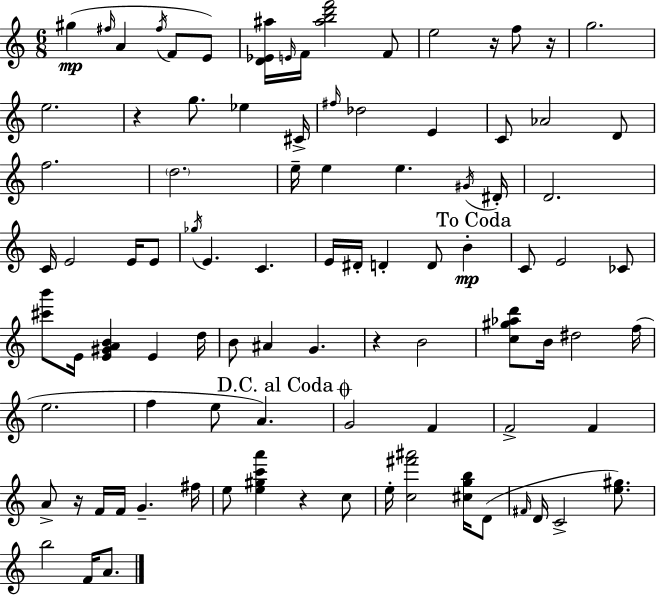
G#5/q {F#5/s} A4/q {F#5/s} F4/e E4/e [D4,Eb4,A#5]/s {E4/s} F4/s [A#5,B5,D6,F6]/h F4/e E5/h R/s F5/e R/s G5/h. E5/h. R/q G5/e. Eb5/q C#4/s {F#5/s} Db5/h E4/q C4/e Ab4/h D4/e F5/h. D5/h. E5/s E5/q E5/q. {G#4/s} D#4/s D4/h. C4/s E4/h E4/s E4/e {Gb5/s} E4/q. C4/q. E4/s D#4/s D4/q D4/e B4/q C4/e E4/h Cb4/e [C#6,B6]/e E4/s [E4,G#4,A4,B4]/q E4/q D5/s B4/e A#4/q G4/q. R/q B4/h [C5,G#5,Ab5,D6]/e B4/s D#5/h F5/s E5/h. F5/q E5/e A4/q. G4/h F4/q F4/h F4/q A4/e R/s F4/s F4/s G4/q. F#5/s E5/e [E5,G#5,C6,A6]/q R/q C5/e E5/s [C5,F#6,A#6]/h [C#5,G5,B5]/s D4/e {F#4/s} D4/s C4/h [E5,G#5]/e. B5/h F4/s A4/e.